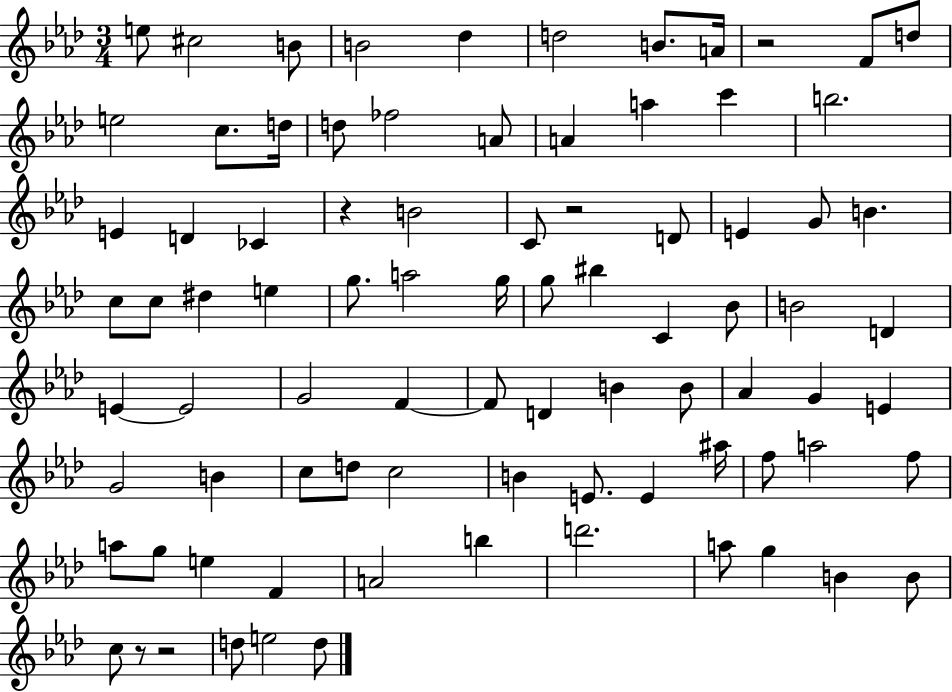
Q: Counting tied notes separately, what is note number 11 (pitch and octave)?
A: E5